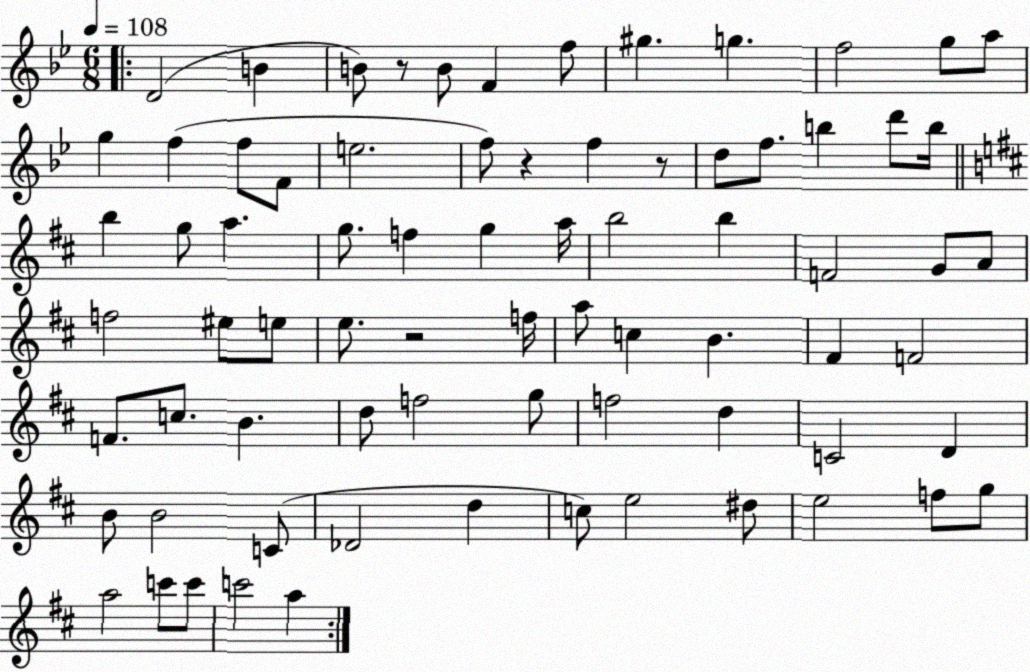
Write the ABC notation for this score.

X:1
T:
M:6/8
L:1/8
Q:1/4=108
K:Bb
|: (D4 =B2 | =B) z =B F2 f | ^g3 =g3 | f4 g a |
g2 (f2 f F | =e6 | f) z2 f2 z | d f3/2 =b2 d' =b/2 ||
K:D
b2 g a3 | g3/2 =f2 g2 a/2 | b4 b2 | =F4 G A |
=f4 ^e =e | e3/2 z4 =f/2 | a =c2 B3 | F2 =F4 |
=F3/2 =c3/2 B3 | d =f4 g | =f4 d2 | =C4 D2 |
B B4 (=C | _D4 =d2 | =c) e4 ^d | e4 =f g |
a4 =c' =c' | =c'4 a2 :|